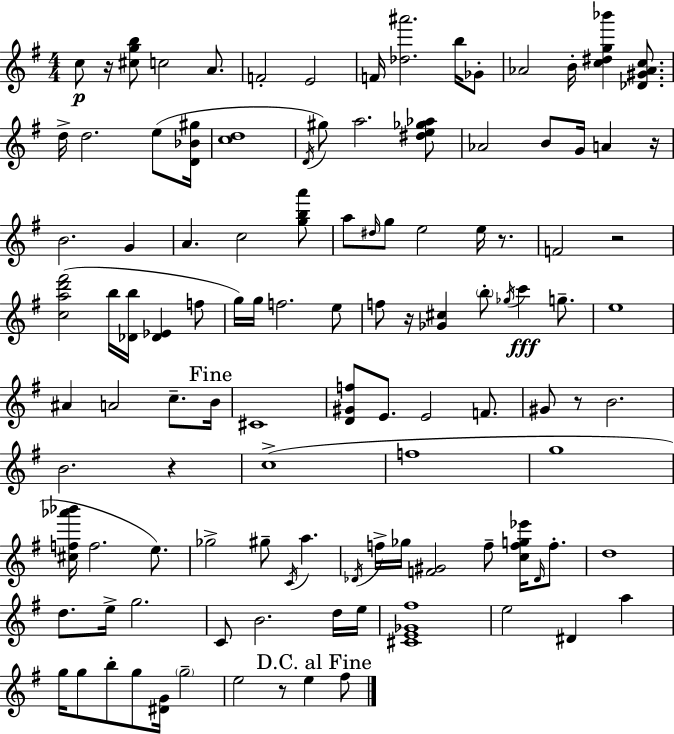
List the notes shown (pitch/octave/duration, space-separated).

C5/e R/s [C#5,G5,B5]/e C5/h A4/e. F4/h E4/h F4/s [Db5,A#6]/h. B5/s Gb4/e Ab4/h B4/s [C5,D#5,G5,Bb6]/q [Db4,G#4,Ab4,C5]/e. D5/s D5/h. E5/e [D4,Bb4,G#5]/s [C5,D5]/w {D4/s} G#5/e A5/h. [D#5,E5,Gb5,Ab5]/e Ab4/h B4/e G4/s A4/q R/s B4/h. G4/q A4/q. C5/h [G5,B5,A6]/e A5/e {D#5/s} G5/e E5/h E5/s R/e. F4/h R/h [C5,A5,D6,F#6]/h B5/s [Db4,B5]/s [Db4,Eb4]/q F5/e G5/s G5/s F5/h. E5/e F5/e R/s [Gb4,C#5]/q B5/e {Gb5/s} C6/q G5/e. E5/w A#4/q A4/h C5/e. B4/s C#4/w [D4,G#4,F5]/e E4/e. E4/h F4/e. G#4/e R/e B4/h. B4/h. R/q C5/w F5/w G5/w [C#5,F5,Ab6,Bb6]/s F5/h. E5/e. Gb5/h G#5/e {C4/s} A5/q. {Db4/s} F5/s Gb5/s [F4,G#4]/h F5/e [C5,F5,G5,Eb6]/s {Db4/s} F5/e. D5/w D5/e. E5/s G5/h. C4/e B4/h. D5/s E5/s [C#4,E4,Gb4,F#5]/w E5/h D#4/q A5/q G5/s G5/e B5/e G5/e [D#4,G4]/s G5/h E5/h R/e E5/q F#5/e